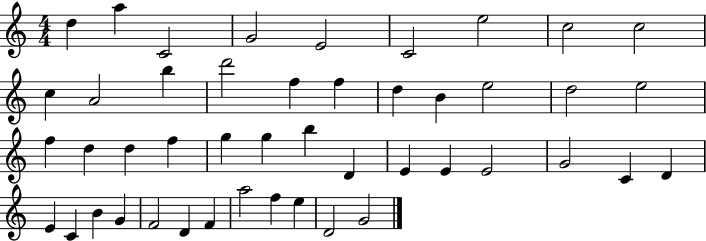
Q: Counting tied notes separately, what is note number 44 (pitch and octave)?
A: E5